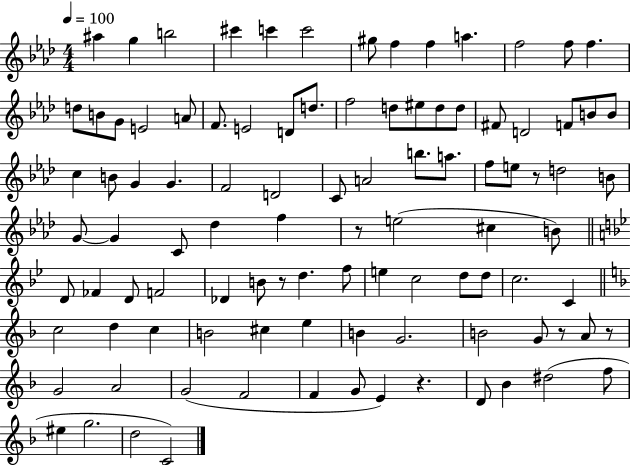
X:1
T:
M:4/4
L:1/8
Q:1/4=100
K:Ab
^a2 g2 =b4 | ^c'2 =c'2 =c'4 | ^g f2 f2 =a3 | f4 f f3 |
=d =B G =E4 =A | F3/2 =E4 =D =d3/2 | f4 =d ^e =d =d | ^F =D4 =F =B =B |
c2 =B G2 G3 | F4 =D4 | C =A4 =b3/2 =a3/2 | f =e z =d4 =B |
G- G2 C d2 f2 | z (=e4 ^c2 =B) ||
K:Bb
D _F2 D =F4 | _D2 =B z =d3 f | =e2 c4 d d | c6 C2 ||
K:F
c4 d2 c2 | =B4 ^c2 e2 | =B2 G6 | =B4 G z A z |
G4 A4 | (G4 F4 | F2 G E2) z3 | D B2 (^d4 f |
^e2 g6 | d4 C4) |]